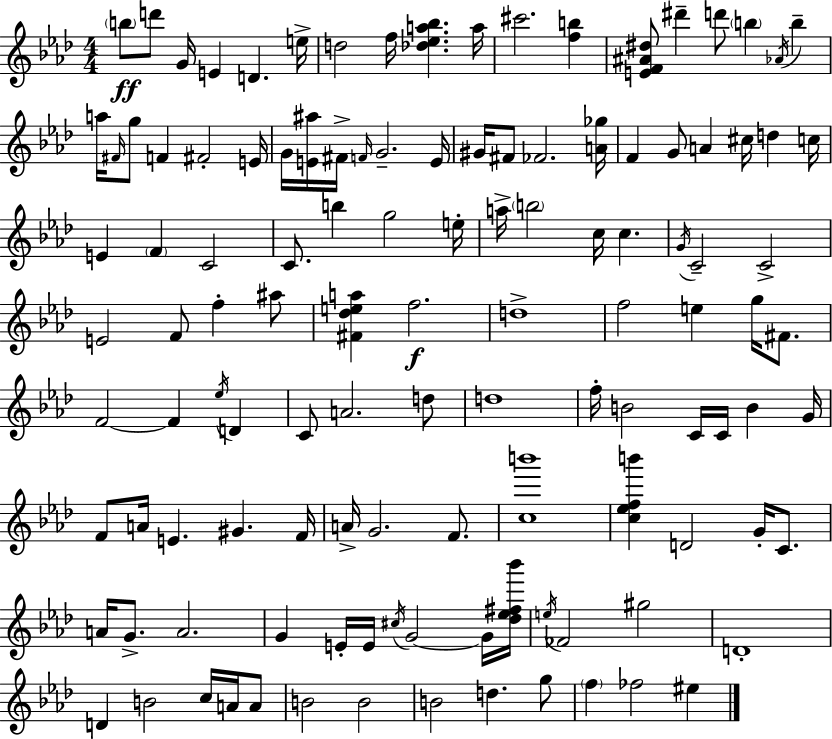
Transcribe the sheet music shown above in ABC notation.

X:1
T:
M:4/4
L:1/8
K:Ab
!ff!=b =d' G/2 =E2 =D3 !accent!=e/2 | =d4 f/2 [_de=ab]3 =a/2 | ^c'6 [f=b]2 | [=EF^A^d] !tenuto!^d'2 =d' =b2 {/_A/2} !tenuto!=b2 |
=a/2 {^F/2} g =F2 .^F4 =E/2 | G/2 [=E^a]/2 !accent!^F/2 {=F/2} !tenuto!G6 =E/2 | ^G/2 ^F _F6 [=A_g]/2 | F2 G =A2 ^c/2 =d2 =c/2 |
=E2 F2 C4 | C3/2 =b2 g4 .=e/2 | !accent!=a/2 =b4 c/2 c3 | {/G/2} !tenuto!C4 !accent!C4 |
=E4 F .f2 ^a | [^Fd=e=a]2 !f!=f6 | !accent!=d8 | f4 =e2 g/2 ^F3/2 |
F4- F2 {/e/2} =D2 | C =A6 =d | =d8 | .f/2 =B4 C/2 C/2 =B2 G/2 |
F =A/2 =E3 ^G3 F/2 | !accent!=A/2 G6 F3/2 | [c=b']8 | [cef=b']2 =D4 .G/2 C3/2 |
=A/2 !accent!G3/2 =A6 | G2 .=E/2 =E/2 {/^c/2} G4- G/2 [d_e^fb']/2 | {/=e/2} _F4 ^g4 | .=D8 |
=D2 =B4 c/2 =A/2 =A | =B4 =B4 | =B4 =d3 g | f2 _f4 ^e2 |]